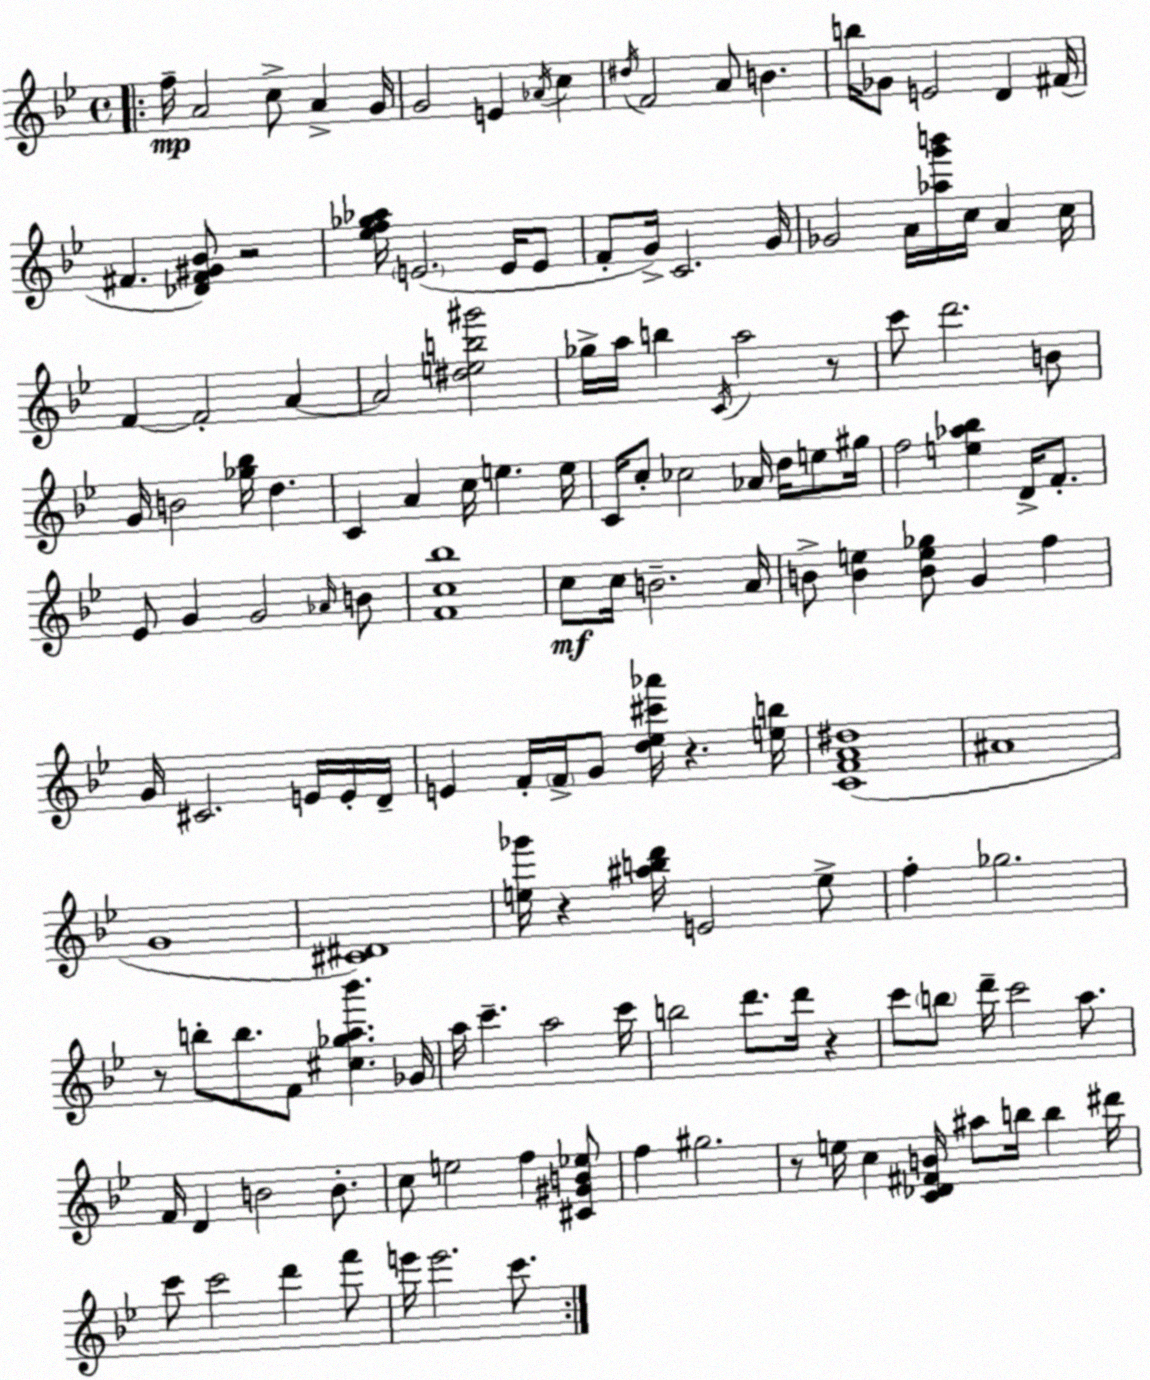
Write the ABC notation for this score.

X:1
T:
M:C
L:1/8
K:Gm
|: !mp!!tenuto!f/2 A4 !accent!c !accent!A2 G/2 | G4 =E2 {/_A/2} c2 | {/^d/2} F4 A =B3 | =b/2 _G =E4 D2 (^F/2 |
^F3 [_D^F^GB]) z4 | [ef_g_a]/2 (=E6 =E/2 =E | .F !accent!G/2) C6 G/2 | _G4 A/2 [_a=g'=b']/2 c/2 =A2 c/2 |
F2- .F4 A2- | A4 [^d=e=b^g']4 | !accent!_g/2 a/2 =b2 {/C/2} a4 z | c' d'6 =B |
G/2 =B4 [_g_b]/2 d3 | C2 A2 c/2 =e3 =e/2 | C/2 .c _c4 _A/2 d/2 =e ^g/2 | f4 [=e_ab]2 !accent!D/2 .F3/2 |
E G2 G4 {_A/2} =B | [Fcb]8 | !mf!c c/2 !tenuto!=B6 A/2 | !accent!=B [=B=e]2 [=B=e_g] =G2 f2 |
G/2 ^C6 =E/2 .=E/2 !tenuto!D/2 | =E2 .F/2 !accent!F/2 G [d_e^c'_a']/2 z3 [=e=b]/2 | ([CFA^d]8 | ^A8 |
G8 | [^C^D]8) | [=e_g']/2 z2 [^a=bd']/2 =E4 !accent!=e | .f2 _g6 |
z .=b =b3/2 F [^c_ga_b']3 _G/2 | a/2 !tenuto!c'3 a4 c'/2 | =b4 d'3/2 d'/2 z2 | c' =b !tenuto!d'/2 c'4 a3/2 |
F/2 D2 =B4 .=B3/2 | c =e4 f2 [^C^G=B_e] | f2 ^g6 | z =e/2 c2 [C_D^F=B]/2 ^a =b/2 =b2 ^d'/2 |
c' c'4 d'2 f' | =e'/2 =e'6 c'3/2 :|